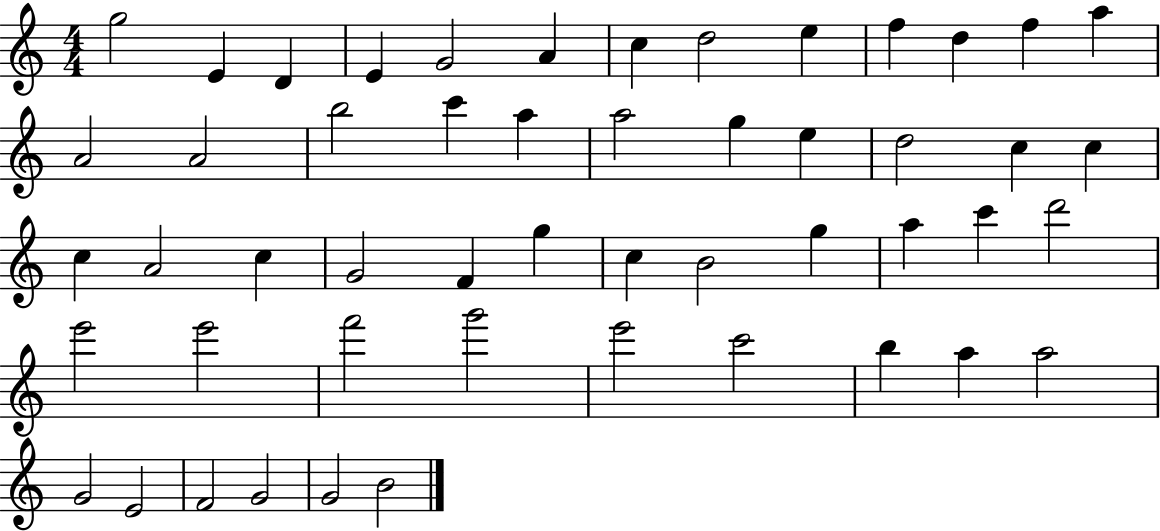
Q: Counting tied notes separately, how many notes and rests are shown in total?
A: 51